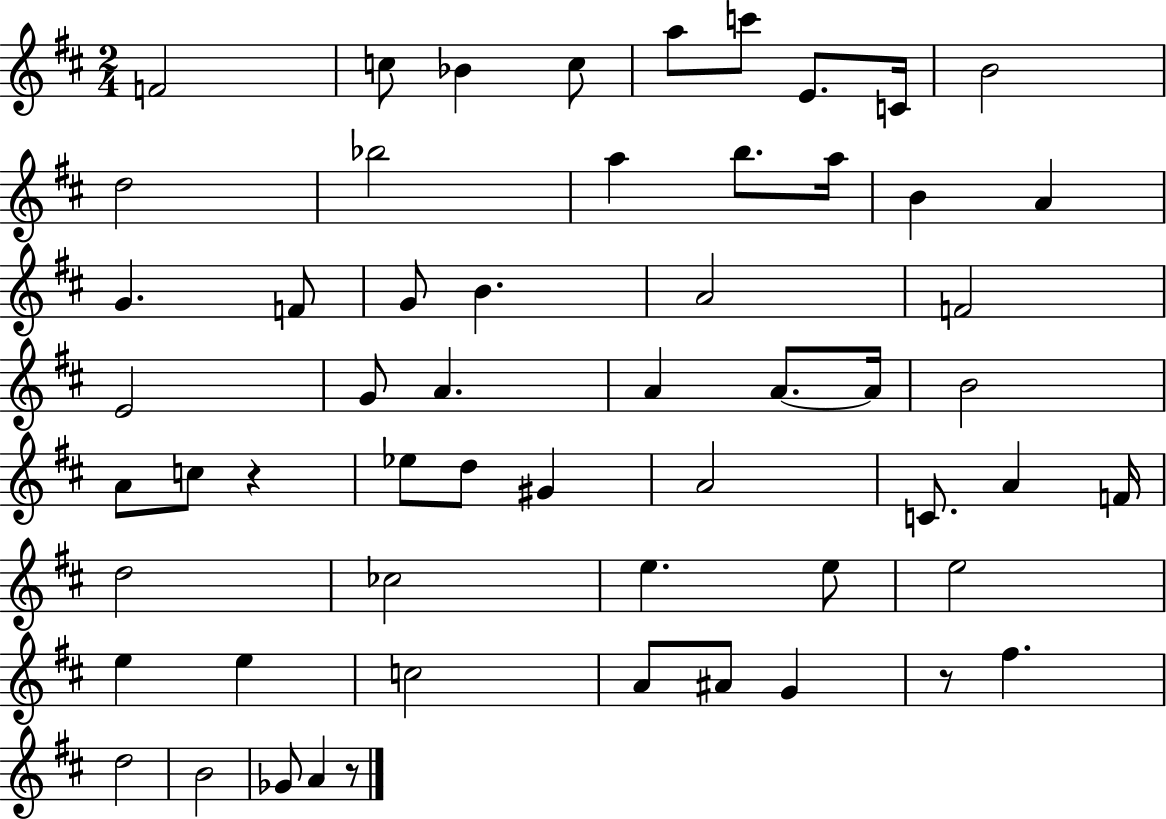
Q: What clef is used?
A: treble